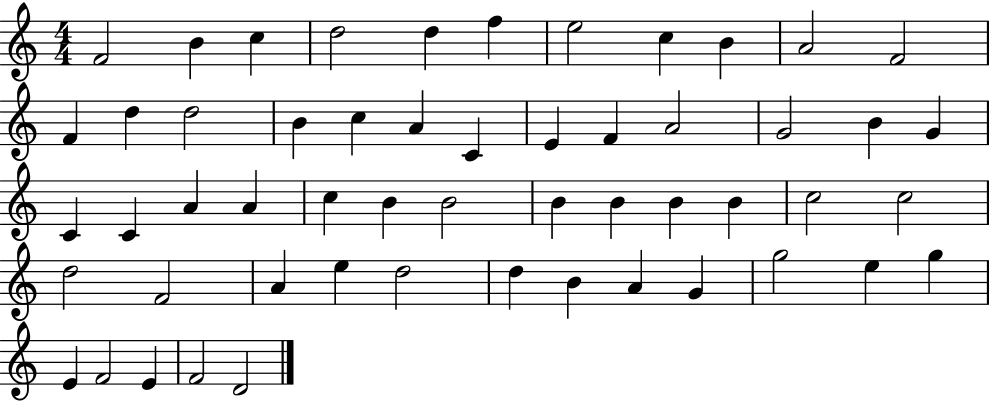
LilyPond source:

{
  \clef treble
  \numericTimeSignature
  \time 4/4
  \key c \major
  f'2 b'4 c''4 | d''2 d''4 f''4 | e''2 c''4 b'4 | a'2 f'2 | \break f'4 d''4 d''2 | b'4 c''4 a'4 c'4 | e'4 f'4 a'2 | g'2 b'4 g'4 | \break c'4 c'4 a'4 a'4 | c''4 b'4 b'2 | b'4 b'4 b'4 b'4 | c''2 c''2 | \break d''2 f'2 | a'4 e''4 d''2 | d''4 b'4 a'4 g'4 | g''2 e''4 g''4 | \break e'4 f'2 e'4 | f'2 d'2 | \bar "|."
}